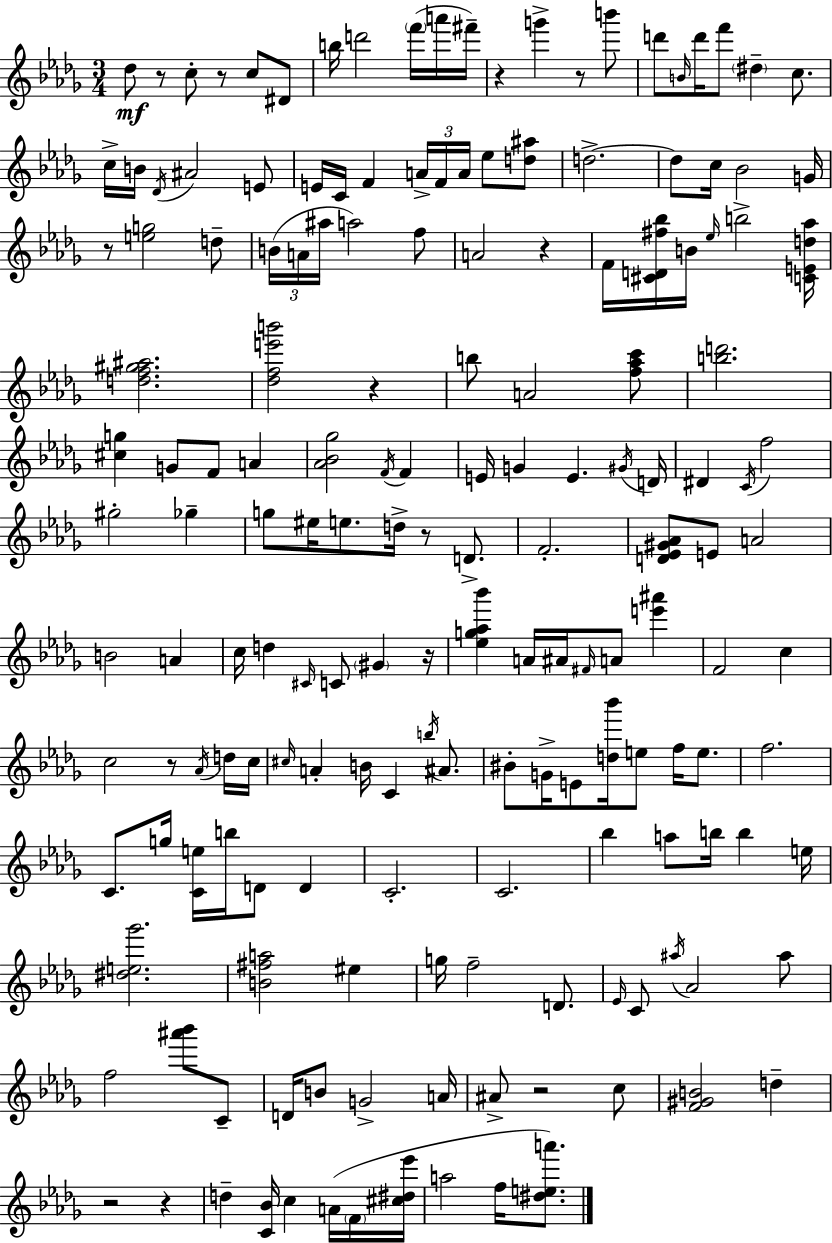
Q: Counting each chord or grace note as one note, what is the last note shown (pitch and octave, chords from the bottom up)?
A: [D#5,E5,A6]